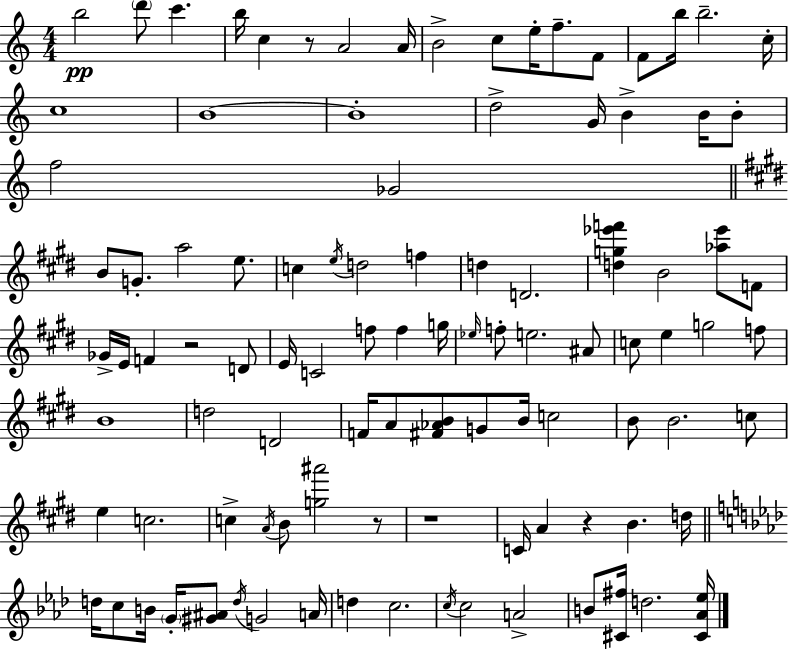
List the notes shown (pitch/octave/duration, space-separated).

B5/h D6/e C6/q. B5/s C5/q R/e A4/h A4/s B4/h C5/e E5/s F5/e. F4/e F4/e B5/s B5/h. C5/s C5/w B4/w B4/w D5/h G4/s B4/q B4/s B4/e F5/h Gb4/h B4/e G4/e. A5/h E5/e. C5/q {E5/s} D5/h F5/q D5/q D4/h. [D5,G5,Eb6,F6]/q B4/h [Ab5,Eb6]/e F4/e Gb4/s E4/s F4/q R/h D4/e E4/s C4/h F5/e F5/q G5/s {Eb5/s} F5/e E5/h. A#4/e C5/e E5/q G5/h F5/e B4/w D5/h D4/h F4/s A4/e [F#4,Ab4,B4]/e G4/e B4/s C5/h B4/e B4/h. C5/e E5/q C5/h. C5/q {A4/s} B4/e [G5,A#6]/h R/e R/w C4/s A4/q R/q B4/q. D5/s D5/s C5/e B4/s G4/s [G#4,A#4]/e {D5/s} G4/h A4/s D5/q C5/h. {C5/s} C5/h A4/h B4/e [C#4,F#5]/s D5/h. [C#4,Ab4,Eb5]/s